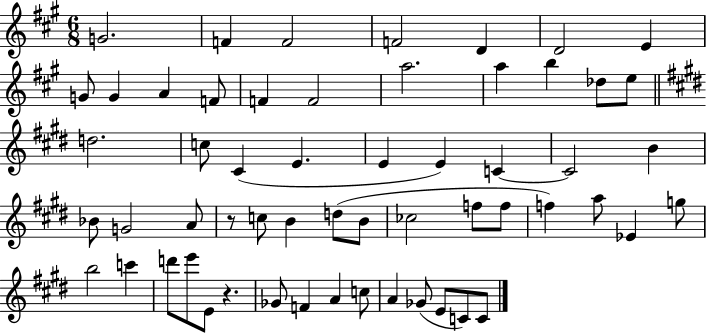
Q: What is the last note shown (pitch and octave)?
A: C4